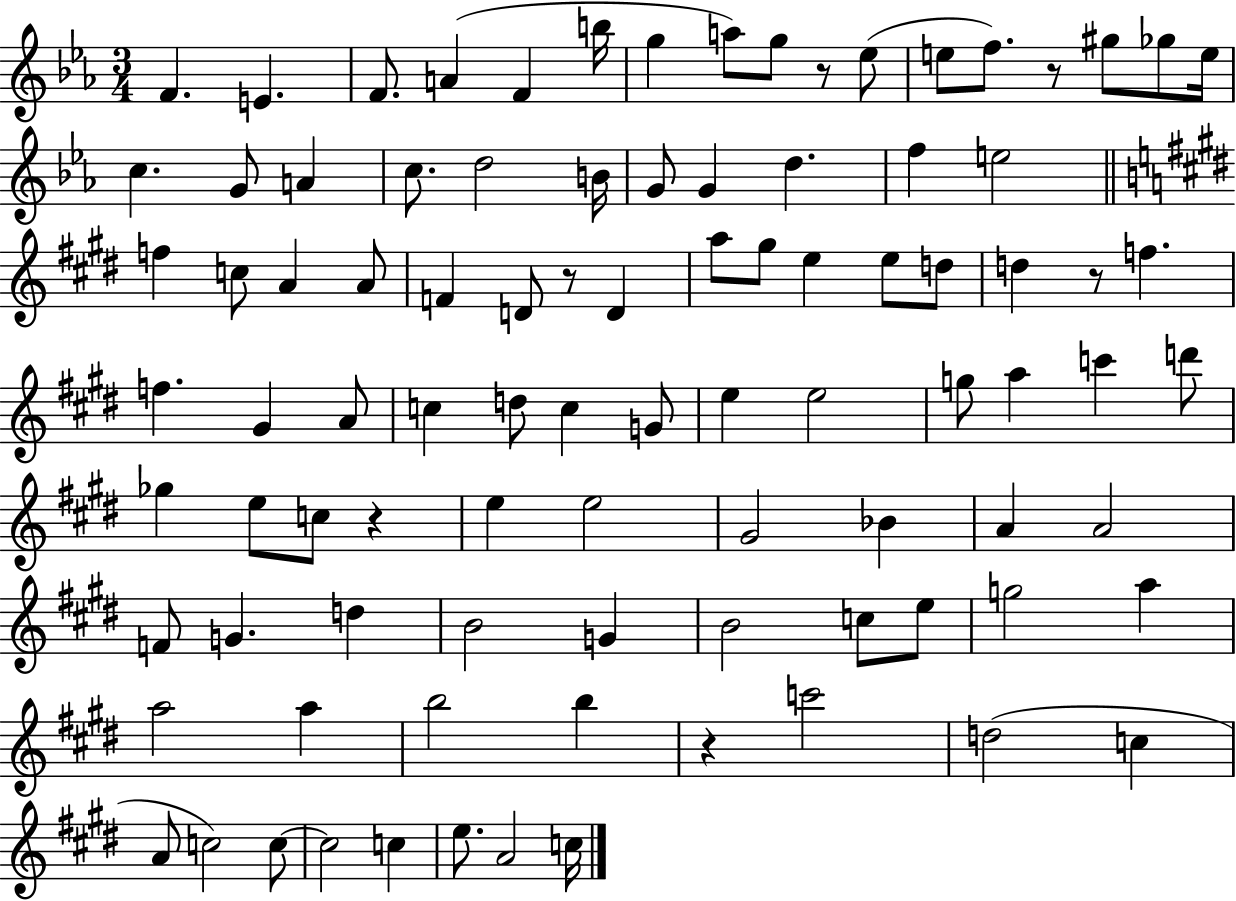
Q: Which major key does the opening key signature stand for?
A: Eb major